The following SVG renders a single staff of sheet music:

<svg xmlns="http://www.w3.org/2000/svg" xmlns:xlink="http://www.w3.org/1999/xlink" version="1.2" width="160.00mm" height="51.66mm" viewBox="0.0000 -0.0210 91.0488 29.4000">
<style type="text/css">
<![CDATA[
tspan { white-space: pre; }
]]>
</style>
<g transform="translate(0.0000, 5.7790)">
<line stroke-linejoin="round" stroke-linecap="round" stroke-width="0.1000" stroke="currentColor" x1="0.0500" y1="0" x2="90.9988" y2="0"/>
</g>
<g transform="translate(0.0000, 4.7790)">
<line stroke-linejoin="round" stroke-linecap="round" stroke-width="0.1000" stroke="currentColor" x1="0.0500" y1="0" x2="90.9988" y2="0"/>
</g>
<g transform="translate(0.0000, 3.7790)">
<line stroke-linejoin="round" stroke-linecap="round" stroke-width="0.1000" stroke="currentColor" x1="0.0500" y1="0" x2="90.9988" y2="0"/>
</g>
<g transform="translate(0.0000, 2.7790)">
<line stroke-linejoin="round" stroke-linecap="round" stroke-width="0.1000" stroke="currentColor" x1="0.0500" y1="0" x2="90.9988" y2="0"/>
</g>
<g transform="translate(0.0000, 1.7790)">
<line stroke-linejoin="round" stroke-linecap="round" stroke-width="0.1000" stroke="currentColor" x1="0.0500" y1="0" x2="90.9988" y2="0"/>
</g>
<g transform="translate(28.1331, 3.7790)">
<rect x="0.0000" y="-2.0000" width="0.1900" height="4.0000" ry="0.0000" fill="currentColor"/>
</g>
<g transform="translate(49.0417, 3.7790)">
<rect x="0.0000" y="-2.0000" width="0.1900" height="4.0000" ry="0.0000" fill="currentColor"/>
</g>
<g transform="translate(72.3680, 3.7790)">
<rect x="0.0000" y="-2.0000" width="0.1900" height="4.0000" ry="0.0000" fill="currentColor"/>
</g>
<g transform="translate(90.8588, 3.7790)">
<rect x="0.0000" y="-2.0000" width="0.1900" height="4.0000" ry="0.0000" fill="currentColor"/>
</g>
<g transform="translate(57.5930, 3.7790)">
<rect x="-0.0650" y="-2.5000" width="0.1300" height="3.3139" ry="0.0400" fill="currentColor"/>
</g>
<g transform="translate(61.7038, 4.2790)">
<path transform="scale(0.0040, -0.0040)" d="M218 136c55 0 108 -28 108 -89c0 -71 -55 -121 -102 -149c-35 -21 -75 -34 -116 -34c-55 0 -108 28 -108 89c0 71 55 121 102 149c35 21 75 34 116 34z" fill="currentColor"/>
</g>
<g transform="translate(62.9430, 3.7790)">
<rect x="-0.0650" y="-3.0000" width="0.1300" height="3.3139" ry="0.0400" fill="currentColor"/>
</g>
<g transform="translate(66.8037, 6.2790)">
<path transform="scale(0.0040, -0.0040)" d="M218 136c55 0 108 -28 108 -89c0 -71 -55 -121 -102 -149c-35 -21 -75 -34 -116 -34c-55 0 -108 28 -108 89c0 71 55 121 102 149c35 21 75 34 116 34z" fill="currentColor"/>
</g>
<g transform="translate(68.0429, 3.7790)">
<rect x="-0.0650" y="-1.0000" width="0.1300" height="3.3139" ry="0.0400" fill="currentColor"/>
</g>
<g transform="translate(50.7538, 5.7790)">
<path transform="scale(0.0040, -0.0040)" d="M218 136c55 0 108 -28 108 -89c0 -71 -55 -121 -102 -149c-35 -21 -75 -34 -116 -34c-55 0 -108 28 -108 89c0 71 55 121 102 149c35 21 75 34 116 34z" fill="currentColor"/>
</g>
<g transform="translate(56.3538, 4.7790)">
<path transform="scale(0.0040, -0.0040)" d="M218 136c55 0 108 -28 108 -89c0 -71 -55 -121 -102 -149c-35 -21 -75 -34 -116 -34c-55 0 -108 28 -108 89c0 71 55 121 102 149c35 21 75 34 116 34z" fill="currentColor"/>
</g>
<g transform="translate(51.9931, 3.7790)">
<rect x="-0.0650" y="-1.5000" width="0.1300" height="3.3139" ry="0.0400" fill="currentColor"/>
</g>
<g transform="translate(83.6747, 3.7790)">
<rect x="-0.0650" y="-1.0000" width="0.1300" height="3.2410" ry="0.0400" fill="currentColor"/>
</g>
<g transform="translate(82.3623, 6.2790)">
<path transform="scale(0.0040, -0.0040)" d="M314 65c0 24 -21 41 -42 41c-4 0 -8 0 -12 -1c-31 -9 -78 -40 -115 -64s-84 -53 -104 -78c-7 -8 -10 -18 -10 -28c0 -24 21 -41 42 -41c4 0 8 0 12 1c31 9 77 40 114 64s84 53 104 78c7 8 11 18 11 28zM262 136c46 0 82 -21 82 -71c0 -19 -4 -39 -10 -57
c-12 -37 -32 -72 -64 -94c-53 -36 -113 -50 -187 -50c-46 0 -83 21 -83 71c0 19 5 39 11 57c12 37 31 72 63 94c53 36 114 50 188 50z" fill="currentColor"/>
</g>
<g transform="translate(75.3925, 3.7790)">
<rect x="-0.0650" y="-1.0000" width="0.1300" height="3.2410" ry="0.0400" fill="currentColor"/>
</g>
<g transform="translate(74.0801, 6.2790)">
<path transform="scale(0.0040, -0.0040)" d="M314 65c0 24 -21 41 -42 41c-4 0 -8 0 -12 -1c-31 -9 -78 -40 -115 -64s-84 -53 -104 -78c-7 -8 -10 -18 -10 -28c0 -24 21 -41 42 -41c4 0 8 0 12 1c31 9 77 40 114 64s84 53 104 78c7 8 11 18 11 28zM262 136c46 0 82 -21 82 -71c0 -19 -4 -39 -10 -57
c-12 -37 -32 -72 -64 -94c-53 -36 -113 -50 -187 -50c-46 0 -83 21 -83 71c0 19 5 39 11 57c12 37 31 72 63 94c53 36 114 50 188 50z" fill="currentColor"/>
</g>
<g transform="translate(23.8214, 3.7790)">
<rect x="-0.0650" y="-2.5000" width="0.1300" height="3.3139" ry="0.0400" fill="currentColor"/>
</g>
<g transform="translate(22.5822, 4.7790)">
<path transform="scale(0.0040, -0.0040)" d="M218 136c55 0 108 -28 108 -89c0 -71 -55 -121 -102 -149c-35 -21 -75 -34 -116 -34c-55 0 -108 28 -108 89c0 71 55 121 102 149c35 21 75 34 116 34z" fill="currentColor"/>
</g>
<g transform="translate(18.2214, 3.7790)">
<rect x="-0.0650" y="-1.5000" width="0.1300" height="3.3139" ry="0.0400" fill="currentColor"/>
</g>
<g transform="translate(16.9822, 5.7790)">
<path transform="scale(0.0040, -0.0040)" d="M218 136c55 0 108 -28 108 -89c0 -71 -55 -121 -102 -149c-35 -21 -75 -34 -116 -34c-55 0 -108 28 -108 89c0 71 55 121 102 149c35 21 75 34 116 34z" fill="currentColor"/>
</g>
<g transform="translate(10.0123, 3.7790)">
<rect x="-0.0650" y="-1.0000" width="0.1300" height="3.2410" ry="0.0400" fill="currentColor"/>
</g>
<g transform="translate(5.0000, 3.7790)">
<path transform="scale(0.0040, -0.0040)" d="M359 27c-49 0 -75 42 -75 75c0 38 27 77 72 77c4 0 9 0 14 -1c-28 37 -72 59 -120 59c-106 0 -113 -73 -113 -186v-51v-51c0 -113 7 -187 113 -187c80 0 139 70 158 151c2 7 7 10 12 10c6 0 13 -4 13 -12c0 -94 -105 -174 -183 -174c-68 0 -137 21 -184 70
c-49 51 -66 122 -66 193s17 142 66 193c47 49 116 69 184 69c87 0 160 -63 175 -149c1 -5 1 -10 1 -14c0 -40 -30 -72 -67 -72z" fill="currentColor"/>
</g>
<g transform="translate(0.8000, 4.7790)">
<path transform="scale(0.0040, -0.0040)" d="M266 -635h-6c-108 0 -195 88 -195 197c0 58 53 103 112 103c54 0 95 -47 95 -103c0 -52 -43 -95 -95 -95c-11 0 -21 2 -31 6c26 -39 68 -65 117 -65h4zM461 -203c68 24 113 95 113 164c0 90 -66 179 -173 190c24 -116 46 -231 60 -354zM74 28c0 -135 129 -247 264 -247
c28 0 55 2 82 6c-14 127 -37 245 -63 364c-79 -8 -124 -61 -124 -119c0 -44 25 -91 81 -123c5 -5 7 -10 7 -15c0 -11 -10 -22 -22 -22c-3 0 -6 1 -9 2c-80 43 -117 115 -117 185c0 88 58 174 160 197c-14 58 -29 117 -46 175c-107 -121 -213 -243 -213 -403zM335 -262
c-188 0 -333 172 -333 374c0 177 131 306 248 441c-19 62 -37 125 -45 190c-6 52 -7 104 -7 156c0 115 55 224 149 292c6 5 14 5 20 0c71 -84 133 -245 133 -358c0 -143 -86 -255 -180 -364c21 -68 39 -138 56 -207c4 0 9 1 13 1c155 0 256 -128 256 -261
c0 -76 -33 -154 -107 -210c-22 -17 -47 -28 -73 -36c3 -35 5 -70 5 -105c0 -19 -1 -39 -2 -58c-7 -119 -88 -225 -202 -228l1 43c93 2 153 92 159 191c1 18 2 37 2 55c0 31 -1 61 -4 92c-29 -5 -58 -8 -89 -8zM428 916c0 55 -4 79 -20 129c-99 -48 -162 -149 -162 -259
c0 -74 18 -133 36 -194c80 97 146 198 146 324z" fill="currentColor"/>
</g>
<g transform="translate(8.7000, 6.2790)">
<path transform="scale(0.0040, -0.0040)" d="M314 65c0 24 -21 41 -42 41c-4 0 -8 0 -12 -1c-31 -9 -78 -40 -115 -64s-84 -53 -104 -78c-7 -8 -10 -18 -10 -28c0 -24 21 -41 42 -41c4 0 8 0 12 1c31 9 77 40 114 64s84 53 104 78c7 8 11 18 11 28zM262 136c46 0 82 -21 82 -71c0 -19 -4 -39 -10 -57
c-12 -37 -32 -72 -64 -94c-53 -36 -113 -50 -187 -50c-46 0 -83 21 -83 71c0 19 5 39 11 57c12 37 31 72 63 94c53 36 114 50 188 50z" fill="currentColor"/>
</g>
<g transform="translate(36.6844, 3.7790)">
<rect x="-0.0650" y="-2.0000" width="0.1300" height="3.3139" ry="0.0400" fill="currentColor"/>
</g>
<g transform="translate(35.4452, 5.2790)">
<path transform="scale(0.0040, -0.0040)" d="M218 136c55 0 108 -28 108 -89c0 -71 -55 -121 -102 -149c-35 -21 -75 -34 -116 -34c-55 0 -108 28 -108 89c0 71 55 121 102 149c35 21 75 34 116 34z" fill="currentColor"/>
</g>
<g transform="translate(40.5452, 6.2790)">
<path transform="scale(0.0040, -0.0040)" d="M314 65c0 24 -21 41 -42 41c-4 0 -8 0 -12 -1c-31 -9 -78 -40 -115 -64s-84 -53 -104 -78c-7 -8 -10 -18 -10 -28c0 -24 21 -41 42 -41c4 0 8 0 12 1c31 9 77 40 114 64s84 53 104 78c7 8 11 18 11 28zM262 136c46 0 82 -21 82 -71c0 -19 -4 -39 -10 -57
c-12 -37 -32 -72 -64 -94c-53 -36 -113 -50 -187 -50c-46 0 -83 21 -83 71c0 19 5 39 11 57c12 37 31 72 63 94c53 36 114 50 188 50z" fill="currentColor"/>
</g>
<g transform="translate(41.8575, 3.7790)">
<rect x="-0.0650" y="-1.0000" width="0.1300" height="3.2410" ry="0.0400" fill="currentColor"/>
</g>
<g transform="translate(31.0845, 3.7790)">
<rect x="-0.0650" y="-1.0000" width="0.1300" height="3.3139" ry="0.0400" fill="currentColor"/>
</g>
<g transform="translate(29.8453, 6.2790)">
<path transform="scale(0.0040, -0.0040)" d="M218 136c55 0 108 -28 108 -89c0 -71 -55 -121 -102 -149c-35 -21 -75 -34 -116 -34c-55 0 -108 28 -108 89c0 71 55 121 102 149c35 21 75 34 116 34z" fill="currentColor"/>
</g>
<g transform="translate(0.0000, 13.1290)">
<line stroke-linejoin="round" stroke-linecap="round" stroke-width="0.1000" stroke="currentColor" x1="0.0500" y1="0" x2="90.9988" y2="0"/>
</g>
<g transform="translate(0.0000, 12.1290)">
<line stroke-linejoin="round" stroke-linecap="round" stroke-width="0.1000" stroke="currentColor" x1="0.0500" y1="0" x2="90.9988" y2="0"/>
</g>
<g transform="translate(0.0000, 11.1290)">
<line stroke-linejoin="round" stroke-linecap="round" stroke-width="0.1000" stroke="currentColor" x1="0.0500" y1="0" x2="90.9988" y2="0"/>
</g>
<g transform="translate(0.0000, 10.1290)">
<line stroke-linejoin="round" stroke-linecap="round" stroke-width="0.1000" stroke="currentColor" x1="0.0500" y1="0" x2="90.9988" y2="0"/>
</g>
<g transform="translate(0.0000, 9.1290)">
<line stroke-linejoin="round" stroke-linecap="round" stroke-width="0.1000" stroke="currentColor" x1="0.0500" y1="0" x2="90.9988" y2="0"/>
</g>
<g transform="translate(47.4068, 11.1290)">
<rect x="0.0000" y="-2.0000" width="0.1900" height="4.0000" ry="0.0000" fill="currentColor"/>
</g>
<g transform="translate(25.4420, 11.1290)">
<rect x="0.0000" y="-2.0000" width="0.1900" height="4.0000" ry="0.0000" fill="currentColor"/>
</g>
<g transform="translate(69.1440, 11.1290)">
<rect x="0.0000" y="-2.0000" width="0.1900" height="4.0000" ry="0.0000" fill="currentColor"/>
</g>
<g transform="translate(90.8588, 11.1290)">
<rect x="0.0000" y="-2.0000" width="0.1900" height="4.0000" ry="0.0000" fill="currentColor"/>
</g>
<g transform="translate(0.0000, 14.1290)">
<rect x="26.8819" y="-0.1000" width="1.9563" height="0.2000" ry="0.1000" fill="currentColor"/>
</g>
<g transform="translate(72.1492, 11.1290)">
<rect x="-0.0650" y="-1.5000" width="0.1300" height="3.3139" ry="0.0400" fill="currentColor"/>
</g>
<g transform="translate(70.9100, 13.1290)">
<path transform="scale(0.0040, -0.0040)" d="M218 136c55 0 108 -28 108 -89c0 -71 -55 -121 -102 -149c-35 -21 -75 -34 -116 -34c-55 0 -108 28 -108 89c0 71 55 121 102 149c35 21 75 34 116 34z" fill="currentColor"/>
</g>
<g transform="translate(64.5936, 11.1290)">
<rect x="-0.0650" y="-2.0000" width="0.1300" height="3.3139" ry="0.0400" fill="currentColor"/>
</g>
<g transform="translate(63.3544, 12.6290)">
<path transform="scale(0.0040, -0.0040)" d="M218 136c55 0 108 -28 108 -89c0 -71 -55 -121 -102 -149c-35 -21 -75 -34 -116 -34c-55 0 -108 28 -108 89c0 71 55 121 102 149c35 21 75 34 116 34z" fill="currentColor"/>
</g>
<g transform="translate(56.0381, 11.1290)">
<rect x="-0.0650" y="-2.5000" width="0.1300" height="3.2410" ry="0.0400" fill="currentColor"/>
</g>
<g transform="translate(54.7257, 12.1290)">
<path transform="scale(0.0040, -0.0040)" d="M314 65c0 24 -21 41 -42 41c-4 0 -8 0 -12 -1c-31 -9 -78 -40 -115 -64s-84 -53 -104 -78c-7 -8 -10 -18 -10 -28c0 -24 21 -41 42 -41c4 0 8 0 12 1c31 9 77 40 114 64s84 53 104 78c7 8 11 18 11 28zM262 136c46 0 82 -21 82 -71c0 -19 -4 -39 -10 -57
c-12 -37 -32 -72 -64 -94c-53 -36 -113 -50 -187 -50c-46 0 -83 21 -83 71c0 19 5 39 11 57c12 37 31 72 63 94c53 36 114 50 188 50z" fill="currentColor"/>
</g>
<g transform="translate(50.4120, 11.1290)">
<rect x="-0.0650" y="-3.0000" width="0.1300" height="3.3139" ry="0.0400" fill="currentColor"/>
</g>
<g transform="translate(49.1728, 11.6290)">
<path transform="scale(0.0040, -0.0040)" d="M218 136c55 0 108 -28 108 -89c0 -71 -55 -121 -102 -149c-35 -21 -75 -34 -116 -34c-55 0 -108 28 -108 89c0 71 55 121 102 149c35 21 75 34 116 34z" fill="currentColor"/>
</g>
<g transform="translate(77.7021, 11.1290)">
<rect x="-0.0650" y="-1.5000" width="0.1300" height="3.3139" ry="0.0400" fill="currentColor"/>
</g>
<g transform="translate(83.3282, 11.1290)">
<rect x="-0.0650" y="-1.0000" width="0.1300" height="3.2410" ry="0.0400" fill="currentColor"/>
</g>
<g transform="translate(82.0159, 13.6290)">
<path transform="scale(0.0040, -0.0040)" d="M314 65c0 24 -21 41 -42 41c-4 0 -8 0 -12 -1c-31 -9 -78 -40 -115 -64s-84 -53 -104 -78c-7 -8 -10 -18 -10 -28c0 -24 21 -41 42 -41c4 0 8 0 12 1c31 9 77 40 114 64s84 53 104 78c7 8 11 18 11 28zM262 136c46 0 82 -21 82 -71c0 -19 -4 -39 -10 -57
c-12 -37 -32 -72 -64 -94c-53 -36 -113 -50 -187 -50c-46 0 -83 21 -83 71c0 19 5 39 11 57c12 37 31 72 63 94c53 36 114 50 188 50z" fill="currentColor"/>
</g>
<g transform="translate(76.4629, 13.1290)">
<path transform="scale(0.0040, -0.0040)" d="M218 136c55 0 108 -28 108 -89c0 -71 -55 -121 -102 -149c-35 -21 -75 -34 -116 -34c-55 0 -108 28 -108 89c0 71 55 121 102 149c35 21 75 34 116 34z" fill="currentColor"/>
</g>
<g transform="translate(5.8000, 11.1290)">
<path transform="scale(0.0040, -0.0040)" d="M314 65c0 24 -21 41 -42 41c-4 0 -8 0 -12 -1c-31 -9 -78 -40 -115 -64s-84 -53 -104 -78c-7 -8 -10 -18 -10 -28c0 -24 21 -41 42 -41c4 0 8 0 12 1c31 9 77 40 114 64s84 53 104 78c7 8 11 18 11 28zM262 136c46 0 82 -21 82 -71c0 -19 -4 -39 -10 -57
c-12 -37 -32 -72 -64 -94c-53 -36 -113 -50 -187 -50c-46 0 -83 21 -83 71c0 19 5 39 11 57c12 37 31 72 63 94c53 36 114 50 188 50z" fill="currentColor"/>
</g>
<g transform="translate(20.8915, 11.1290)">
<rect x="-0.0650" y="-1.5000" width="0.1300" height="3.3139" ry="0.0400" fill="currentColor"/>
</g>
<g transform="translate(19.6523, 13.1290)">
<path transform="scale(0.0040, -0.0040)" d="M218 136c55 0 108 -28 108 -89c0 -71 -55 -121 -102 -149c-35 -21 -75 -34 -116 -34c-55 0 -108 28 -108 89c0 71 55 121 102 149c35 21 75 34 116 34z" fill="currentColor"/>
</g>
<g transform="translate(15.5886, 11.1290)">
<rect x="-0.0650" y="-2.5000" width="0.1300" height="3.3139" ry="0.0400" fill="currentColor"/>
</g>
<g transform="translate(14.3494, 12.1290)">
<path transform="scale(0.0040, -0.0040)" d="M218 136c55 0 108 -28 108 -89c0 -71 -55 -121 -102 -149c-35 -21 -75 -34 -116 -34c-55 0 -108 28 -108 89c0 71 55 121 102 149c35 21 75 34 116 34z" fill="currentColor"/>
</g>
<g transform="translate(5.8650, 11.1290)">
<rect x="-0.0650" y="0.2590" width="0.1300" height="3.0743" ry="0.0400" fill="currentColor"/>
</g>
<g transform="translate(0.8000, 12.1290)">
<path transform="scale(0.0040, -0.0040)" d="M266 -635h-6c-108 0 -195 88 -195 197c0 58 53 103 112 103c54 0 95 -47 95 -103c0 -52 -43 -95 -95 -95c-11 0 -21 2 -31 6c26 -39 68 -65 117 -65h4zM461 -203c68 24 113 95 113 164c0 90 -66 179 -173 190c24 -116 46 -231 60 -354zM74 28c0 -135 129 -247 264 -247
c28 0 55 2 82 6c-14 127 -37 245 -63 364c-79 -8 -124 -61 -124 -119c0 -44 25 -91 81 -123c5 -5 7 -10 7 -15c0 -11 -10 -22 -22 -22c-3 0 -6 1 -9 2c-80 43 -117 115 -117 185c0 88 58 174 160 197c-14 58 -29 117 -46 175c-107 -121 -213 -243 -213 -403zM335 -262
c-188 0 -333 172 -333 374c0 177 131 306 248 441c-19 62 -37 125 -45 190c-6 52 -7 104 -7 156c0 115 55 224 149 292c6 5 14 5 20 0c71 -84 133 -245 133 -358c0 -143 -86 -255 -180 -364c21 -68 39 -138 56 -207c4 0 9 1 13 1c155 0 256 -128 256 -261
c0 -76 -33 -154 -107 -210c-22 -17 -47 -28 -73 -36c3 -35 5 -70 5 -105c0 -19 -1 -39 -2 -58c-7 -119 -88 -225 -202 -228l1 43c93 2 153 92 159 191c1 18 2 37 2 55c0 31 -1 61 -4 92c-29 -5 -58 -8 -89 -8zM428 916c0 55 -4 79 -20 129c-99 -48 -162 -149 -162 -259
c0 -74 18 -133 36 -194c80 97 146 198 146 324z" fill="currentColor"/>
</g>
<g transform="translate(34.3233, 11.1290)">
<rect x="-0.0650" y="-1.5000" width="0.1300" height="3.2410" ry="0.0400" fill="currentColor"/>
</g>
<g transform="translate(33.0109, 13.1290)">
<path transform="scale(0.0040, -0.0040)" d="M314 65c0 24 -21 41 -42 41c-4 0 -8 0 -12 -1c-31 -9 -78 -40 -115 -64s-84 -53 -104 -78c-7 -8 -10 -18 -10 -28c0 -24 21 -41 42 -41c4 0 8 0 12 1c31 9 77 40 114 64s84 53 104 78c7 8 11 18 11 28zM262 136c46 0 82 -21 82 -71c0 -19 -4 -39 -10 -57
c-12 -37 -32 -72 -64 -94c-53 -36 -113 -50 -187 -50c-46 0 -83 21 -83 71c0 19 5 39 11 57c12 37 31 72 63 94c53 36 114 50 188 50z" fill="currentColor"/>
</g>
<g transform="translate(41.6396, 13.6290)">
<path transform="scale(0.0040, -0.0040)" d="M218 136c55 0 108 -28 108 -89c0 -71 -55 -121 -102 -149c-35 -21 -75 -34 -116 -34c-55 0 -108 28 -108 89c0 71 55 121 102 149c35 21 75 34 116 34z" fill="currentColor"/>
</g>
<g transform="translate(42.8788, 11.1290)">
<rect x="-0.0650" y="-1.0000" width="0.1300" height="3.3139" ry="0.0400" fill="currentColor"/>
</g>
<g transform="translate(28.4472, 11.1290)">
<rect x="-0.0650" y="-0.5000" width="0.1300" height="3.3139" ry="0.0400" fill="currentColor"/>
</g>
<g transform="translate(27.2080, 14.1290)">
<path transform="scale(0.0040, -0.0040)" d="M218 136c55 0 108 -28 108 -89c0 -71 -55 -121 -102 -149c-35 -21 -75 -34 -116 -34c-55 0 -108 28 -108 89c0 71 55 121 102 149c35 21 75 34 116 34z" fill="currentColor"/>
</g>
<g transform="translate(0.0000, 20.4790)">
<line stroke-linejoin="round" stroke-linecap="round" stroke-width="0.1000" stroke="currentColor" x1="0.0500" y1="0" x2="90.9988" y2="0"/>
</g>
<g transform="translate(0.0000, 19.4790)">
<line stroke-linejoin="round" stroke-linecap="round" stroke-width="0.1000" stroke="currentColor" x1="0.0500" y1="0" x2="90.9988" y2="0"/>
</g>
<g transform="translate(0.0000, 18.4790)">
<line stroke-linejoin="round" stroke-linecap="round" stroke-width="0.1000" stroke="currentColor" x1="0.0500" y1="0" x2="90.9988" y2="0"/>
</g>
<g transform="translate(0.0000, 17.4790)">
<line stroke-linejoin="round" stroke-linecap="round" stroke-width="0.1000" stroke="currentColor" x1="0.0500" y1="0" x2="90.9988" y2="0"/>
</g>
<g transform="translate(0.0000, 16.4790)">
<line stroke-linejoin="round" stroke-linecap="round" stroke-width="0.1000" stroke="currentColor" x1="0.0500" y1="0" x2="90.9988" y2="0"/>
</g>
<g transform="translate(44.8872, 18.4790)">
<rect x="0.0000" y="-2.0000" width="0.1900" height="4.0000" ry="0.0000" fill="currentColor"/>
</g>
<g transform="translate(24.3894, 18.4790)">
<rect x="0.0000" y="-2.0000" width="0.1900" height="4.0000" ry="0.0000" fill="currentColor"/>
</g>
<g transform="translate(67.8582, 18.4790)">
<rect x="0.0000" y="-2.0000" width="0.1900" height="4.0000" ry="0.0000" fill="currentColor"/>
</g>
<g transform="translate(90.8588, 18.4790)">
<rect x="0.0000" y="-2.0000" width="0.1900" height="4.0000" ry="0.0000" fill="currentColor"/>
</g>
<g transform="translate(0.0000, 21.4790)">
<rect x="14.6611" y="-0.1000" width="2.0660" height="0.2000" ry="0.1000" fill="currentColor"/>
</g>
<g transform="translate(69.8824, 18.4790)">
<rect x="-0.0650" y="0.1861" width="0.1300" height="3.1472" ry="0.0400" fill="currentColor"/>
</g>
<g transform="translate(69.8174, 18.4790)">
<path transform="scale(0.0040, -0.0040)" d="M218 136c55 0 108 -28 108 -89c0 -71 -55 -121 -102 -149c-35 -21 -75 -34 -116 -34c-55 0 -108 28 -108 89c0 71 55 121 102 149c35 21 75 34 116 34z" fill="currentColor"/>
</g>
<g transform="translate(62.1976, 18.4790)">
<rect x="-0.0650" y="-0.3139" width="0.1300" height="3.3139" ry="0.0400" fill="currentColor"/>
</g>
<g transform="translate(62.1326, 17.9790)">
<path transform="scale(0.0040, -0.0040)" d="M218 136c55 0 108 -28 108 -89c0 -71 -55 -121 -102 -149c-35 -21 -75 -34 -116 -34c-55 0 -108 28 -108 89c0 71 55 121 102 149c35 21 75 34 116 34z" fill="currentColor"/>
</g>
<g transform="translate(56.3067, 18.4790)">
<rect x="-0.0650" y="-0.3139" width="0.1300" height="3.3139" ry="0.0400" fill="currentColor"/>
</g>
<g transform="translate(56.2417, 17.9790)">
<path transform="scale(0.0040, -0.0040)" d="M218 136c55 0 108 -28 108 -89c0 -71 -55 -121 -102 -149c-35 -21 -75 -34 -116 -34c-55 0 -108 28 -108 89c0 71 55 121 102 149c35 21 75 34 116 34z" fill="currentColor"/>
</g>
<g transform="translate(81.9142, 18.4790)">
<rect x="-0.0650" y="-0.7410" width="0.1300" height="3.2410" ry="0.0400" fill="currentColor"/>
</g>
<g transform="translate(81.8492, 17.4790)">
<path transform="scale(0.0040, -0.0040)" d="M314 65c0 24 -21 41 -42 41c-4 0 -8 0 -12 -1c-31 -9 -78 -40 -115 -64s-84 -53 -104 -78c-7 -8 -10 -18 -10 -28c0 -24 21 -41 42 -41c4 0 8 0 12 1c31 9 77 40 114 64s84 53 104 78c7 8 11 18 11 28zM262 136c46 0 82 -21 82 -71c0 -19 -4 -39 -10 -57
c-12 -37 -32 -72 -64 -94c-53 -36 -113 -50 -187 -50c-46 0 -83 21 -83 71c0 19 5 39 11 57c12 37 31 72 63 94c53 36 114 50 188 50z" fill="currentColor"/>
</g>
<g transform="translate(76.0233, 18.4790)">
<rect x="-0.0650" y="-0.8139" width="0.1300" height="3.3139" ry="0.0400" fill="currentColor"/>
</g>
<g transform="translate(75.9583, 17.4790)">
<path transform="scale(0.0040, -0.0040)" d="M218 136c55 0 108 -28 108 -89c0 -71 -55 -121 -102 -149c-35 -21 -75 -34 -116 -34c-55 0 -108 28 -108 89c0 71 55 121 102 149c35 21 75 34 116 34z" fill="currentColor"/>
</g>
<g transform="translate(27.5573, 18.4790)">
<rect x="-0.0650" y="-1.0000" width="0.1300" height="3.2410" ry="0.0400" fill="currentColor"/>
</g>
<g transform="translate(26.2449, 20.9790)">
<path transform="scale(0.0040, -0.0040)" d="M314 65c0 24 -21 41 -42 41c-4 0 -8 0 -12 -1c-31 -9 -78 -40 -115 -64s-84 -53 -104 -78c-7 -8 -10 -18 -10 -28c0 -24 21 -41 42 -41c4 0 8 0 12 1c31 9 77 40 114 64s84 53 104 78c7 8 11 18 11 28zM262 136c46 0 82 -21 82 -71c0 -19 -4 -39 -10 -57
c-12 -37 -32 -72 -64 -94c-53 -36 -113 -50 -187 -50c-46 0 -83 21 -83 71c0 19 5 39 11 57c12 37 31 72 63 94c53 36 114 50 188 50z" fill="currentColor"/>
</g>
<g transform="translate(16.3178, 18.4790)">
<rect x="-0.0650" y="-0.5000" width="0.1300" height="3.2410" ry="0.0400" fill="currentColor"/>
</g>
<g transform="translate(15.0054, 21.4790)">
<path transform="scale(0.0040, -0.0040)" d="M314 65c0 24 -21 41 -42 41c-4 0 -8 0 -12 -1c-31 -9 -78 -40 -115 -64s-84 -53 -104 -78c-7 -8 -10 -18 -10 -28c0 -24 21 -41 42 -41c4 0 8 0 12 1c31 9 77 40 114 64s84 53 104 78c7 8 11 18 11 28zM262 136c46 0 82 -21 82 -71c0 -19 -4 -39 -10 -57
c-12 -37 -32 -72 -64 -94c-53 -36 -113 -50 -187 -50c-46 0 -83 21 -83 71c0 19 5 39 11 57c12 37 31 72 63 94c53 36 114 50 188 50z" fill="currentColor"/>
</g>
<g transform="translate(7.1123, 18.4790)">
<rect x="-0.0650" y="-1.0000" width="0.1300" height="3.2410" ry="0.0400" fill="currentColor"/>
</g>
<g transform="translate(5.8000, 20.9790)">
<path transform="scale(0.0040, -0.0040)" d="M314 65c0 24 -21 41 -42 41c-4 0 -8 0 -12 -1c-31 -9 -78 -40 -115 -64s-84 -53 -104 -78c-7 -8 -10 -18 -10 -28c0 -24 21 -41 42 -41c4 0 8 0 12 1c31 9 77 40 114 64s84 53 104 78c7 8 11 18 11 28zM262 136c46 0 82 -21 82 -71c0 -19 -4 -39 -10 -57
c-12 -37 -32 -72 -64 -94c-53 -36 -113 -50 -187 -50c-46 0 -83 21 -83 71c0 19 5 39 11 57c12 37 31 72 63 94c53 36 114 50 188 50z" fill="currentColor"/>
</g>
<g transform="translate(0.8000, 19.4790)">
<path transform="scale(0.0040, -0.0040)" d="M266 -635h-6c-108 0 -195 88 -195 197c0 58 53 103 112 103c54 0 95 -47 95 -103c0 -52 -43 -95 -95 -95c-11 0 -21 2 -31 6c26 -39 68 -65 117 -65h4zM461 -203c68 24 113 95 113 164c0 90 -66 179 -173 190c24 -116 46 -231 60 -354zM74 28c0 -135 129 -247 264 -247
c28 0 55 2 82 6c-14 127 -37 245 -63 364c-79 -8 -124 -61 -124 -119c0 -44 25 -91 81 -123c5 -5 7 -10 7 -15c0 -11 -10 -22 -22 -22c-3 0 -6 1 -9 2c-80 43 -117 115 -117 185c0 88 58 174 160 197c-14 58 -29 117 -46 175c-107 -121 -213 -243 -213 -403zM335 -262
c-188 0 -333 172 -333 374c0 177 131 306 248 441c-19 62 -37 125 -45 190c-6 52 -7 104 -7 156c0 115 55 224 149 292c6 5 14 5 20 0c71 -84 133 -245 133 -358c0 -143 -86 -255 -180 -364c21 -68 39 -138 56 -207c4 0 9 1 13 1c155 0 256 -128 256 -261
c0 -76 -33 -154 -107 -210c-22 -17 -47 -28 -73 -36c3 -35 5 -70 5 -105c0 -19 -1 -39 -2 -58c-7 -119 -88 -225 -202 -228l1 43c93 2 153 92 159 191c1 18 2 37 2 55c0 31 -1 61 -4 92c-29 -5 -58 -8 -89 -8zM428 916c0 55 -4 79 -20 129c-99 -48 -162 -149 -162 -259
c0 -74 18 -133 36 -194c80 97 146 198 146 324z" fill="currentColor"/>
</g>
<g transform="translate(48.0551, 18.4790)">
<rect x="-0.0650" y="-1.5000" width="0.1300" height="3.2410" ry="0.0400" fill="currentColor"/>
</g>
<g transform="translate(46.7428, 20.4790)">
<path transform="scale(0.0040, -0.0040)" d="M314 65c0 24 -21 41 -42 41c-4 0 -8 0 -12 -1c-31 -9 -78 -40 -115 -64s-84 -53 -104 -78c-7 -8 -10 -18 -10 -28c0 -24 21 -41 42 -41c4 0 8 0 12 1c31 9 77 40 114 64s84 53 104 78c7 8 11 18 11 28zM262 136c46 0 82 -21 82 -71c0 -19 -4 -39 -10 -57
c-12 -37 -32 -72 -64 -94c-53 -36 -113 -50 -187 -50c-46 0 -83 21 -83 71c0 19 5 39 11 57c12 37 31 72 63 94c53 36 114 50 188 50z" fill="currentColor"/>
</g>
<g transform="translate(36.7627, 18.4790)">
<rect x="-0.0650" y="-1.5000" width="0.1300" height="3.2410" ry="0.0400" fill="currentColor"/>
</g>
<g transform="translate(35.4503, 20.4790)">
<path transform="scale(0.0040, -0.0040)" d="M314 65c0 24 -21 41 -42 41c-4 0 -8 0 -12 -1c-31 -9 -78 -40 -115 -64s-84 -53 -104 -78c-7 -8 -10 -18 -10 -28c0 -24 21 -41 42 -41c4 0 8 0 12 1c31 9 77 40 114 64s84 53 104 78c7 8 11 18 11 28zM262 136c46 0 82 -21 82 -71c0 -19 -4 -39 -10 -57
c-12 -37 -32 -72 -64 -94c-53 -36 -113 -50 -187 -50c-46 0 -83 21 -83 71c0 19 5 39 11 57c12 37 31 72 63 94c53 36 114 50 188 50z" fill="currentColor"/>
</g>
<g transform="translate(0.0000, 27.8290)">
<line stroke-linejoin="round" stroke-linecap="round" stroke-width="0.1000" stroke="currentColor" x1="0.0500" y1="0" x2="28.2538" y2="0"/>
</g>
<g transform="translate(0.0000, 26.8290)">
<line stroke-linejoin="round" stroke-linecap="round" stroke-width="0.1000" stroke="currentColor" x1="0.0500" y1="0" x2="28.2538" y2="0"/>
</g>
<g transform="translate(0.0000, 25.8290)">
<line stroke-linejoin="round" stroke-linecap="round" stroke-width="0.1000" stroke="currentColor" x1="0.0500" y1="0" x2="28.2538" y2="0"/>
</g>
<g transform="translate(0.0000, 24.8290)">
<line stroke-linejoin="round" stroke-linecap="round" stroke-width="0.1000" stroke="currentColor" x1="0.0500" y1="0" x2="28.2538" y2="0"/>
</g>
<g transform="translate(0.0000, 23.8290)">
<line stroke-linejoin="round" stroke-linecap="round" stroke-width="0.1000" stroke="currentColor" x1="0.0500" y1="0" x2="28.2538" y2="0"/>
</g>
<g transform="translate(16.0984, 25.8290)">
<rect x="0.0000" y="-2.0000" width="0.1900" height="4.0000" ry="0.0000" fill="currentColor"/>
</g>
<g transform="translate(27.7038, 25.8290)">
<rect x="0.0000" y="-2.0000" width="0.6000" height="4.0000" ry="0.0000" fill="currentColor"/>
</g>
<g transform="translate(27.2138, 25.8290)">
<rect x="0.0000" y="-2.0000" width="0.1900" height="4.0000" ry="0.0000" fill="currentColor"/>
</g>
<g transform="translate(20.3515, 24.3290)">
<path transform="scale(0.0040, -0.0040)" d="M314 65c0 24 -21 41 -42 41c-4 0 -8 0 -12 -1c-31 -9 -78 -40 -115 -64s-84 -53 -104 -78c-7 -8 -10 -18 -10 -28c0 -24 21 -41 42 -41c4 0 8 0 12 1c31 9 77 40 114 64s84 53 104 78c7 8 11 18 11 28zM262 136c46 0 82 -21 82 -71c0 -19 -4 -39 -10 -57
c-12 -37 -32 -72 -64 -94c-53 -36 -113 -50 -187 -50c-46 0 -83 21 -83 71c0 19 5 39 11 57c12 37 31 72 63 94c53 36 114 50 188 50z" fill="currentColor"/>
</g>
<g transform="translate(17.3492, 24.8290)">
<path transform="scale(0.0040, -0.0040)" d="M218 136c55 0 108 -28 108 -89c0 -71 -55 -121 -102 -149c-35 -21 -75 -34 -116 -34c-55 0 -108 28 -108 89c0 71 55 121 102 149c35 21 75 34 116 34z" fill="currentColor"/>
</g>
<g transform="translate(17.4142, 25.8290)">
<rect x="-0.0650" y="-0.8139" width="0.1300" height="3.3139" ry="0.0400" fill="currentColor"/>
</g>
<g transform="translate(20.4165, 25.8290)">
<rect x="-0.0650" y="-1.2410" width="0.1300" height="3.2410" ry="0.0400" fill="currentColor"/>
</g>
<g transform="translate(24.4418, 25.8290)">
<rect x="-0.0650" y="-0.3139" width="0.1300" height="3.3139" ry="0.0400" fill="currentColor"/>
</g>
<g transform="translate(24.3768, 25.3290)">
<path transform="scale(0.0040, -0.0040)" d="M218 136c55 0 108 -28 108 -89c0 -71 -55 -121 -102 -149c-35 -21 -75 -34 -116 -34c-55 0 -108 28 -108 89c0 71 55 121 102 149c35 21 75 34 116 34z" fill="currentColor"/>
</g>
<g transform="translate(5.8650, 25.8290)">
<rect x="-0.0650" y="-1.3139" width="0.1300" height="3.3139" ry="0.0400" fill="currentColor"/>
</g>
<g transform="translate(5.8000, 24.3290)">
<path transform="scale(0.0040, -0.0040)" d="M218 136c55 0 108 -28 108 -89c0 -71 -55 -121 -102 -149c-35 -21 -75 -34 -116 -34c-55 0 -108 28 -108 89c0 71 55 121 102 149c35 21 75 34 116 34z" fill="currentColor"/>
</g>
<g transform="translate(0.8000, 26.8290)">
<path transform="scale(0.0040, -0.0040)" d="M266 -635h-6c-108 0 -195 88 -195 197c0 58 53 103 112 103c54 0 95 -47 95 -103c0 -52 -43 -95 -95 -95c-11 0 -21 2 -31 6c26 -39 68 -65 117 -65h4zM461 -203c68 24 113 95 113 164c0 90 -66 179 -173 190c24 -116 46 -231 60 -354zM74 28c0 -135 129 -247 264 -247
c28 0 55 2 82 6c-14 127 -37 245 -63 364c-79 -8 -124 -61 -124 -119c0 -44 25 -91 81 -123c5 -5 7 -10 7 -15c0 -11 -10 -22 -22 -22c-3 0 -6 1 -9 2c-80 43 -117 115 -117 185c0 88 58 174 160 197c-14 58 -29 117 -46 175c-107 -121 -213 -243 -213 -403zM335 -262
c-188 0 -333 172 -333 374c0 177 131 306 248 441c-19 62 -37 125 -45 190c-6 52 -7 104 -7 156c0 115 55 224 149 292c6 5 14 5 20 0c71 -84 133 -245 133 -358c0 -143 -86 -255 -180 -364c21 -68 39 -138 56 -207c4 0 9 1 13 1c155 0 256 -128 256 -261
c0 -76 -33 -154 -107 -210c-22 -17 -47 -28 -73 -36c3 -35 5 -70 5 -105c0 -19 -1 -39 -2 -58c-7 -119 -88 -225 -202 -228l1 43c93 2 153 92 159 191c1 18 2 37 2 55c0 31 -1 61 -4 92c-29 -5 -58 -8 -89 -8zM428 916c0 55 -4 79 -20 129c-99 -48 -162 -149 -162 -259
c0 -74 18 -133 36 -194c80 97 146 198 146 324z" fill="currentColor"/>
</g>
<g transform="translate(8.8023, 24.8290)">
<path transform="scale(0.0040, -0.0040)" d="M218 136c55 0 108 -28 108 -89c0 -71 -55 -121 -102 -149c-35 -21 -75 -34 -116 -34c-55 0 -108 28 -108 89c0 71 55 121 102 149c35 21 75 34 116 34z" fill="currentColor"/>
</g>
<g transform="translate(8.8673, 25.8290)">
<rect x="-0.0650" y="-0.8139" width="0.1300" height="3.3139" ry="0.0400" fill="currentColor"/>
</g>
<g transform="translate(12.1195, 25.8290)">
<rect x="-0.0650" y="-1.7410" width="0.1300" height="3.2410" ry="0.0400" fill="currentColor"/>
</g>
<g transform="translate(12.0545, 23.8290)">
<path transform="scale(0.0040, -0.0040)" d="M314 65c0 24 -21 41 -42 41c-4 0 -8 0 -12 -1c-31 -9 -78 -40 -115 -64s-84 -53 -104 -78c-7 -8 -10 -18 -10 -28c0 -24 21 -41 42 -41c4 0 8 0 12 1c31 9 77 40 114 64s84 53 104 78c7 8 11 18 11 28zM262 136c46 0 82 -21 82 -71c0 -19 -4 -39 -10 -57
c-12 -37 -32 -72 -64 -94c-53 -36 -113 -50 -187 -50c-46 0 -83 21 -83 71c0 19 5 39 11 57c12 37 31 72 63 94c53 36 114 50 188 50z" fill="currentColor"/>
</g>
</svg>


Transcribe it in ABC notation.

X:1
T:
M:C
L:1/8
K:C
D4 E2 G2 | D2 F2 D4 | E2 G2 A2 D2 | D4 D4 |
B4 G2 E2 | C2 E4 D2 | A2 G4 F2 | E2 E2 D4 |
D4 C4 | D4 E4 | E4 c2 c2 | B2 d2 d4 |
e2 d2 f4 | d2 e4 c2 |]